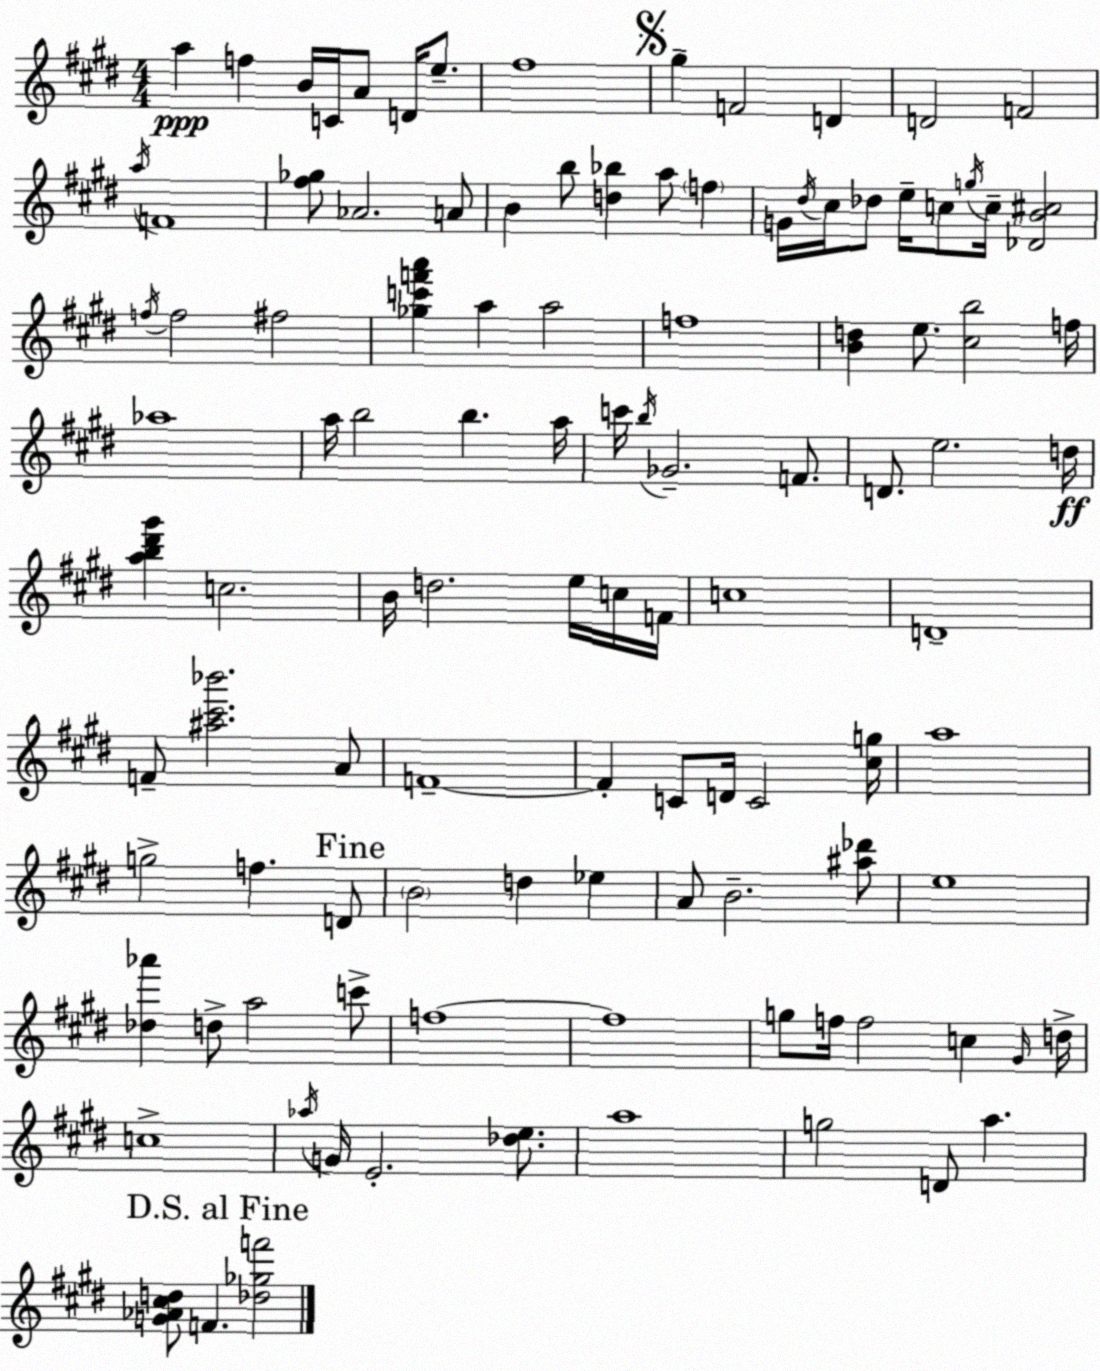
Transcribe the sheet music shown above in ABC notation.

X:1
T:
M:4/4
L:1/8
K:E
!ppp!a2 =f2 B/2 =C/2 A =D/2 !tenuto!e3/2 | f8 !segno!| !tenuto!g2 =F4 =D2 | =D4 =F4 |
{/a/2} =F8 | [f_g] _A6 =A | B2 b [=d_b]2 a =f2 | =G/2 {/d/2} c/2 _d !tenuto!e/2 =c {/=g/2} !tenuto!=c/2 [_DB^c]4 |
{/=f/2} =f4 ^f4 | [_g=c'=f'a']2 a2 a4 | =f8 | [B=d]2 e3/2 [cb]4 =f/2 |
_a8 | a/2 b4 b3 a/2 | =c'/2 {/b/2} !tenuto!_G6 =F3/2 | =D3/2 e6 !ff!=d/2 |
[abd'g']2 =c6 | B/2 =d6 e/2 =c/2 =F/2 | =c8 | !tenuto!=D8 |
!tenuto!=F [^ac'_b']6 =A | !tenuto!=F8- | .=F2 =C =D/2 =C4 [^c=g]/2 | a8 |
!accent!=g4 =f3 =D "^Fine"| B4 =d2 _e2 | A !tenuto!B6 [^a_d'] | e8 |
[_d_a']2 !accent!=d =a4 !accent!=c' | =f8- | =f8 | =g =f/2 =f4 =c2 {^G/2} !accent!=d/2 |
!accent!=c8 | {/_a/2} =G/2 .E6 [_de]3/2 | a8 | =g4 =D a3 |
[=G_Ac=d] =F3 [_d_g=f']4 "^D.S. al Fine"|]